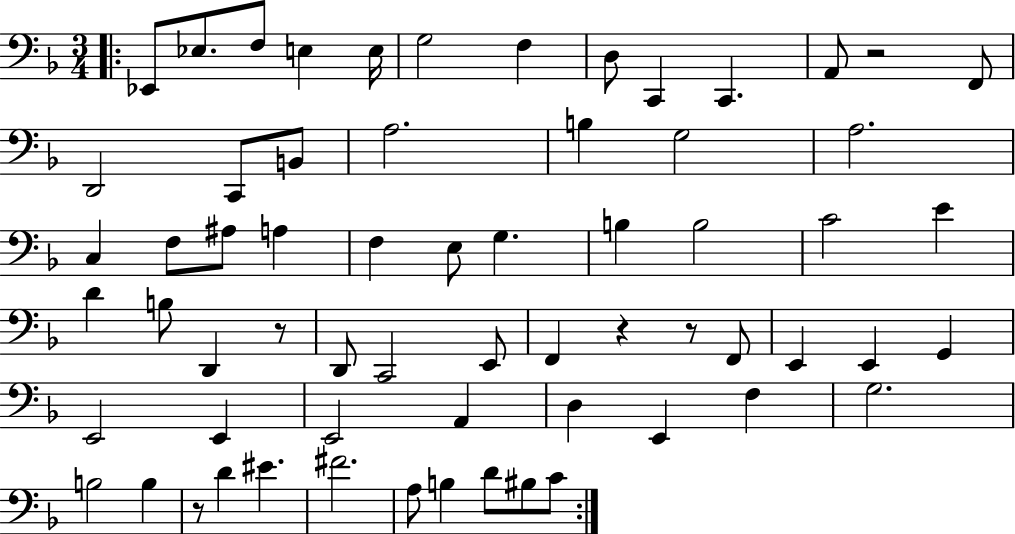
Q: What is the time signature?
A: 3/4